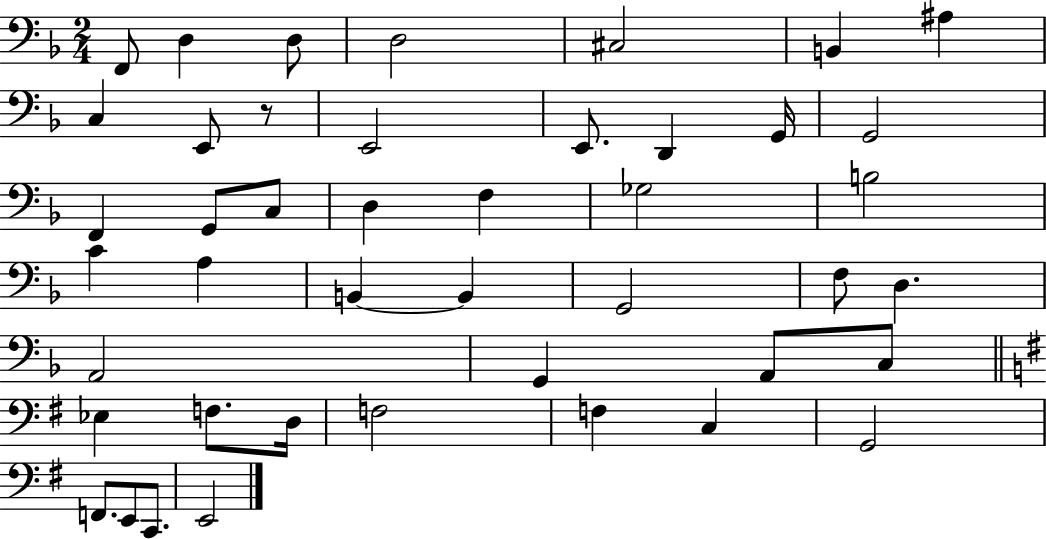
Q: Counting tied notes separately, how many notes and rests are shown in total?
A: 44